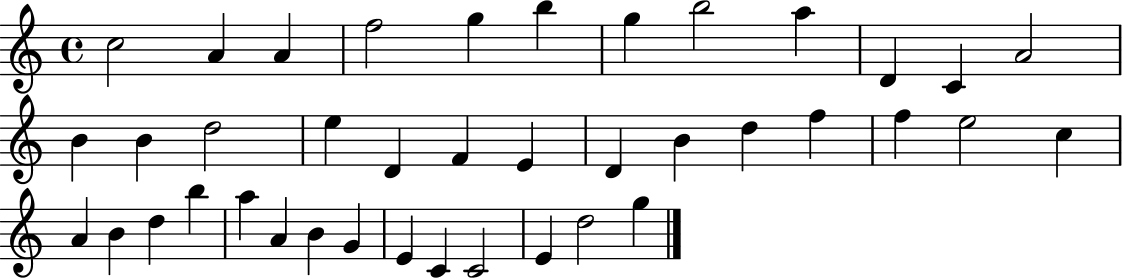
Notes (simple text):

C5/h A4/q A4/q F5/h G5/q B5/q G5/q B5/h A5/q D4/q C4/q A4/h B4/q B4/q D5/h E5/q D4/q F4/q E4/q D4/q B4/q D5/q F5/q F5/q E5/h C5/q A4/q B4/q D5/q B5/q A5/q A4/q B4/q G4/q E4/q C4/q C4/h E4/q D5/h G5/q